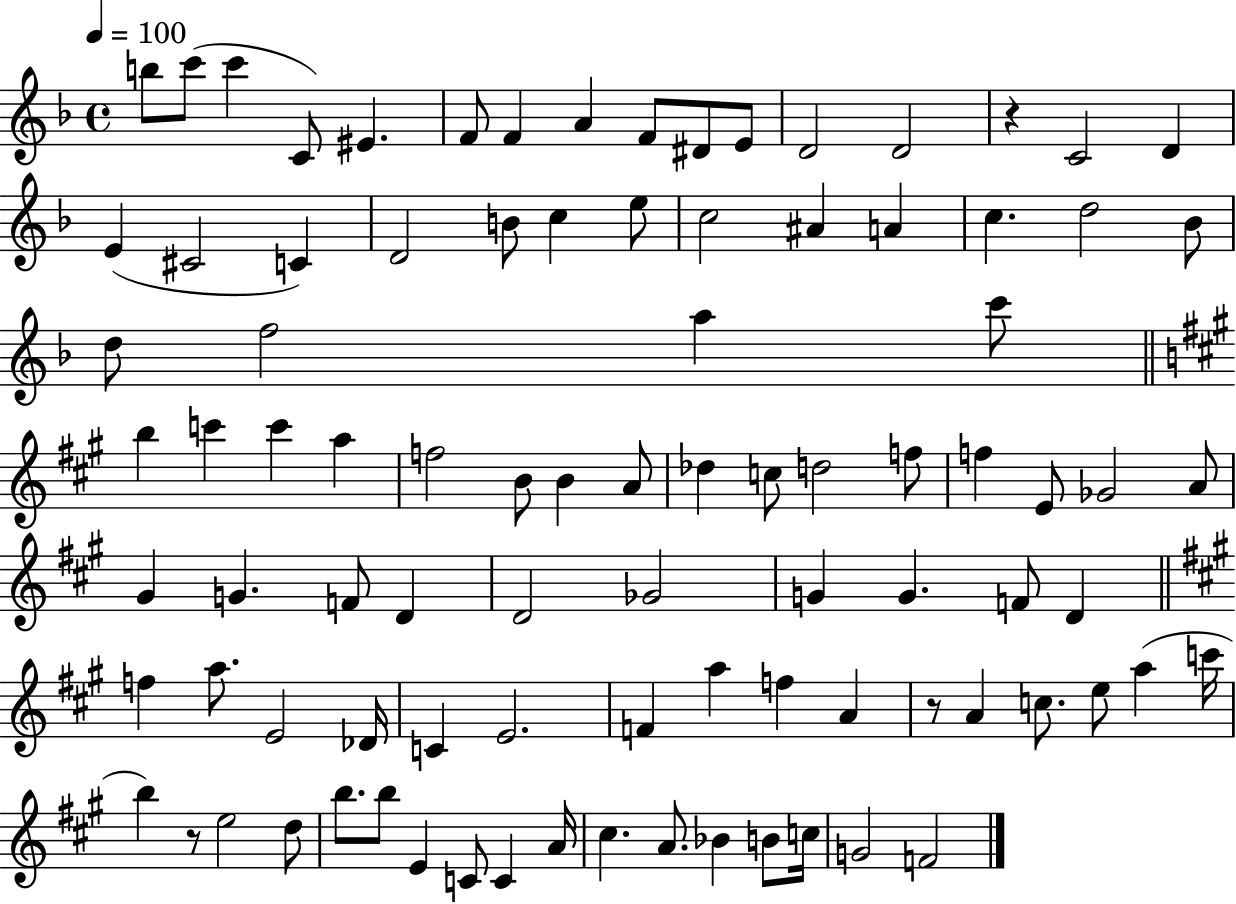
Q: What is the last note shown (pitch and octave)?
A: F4